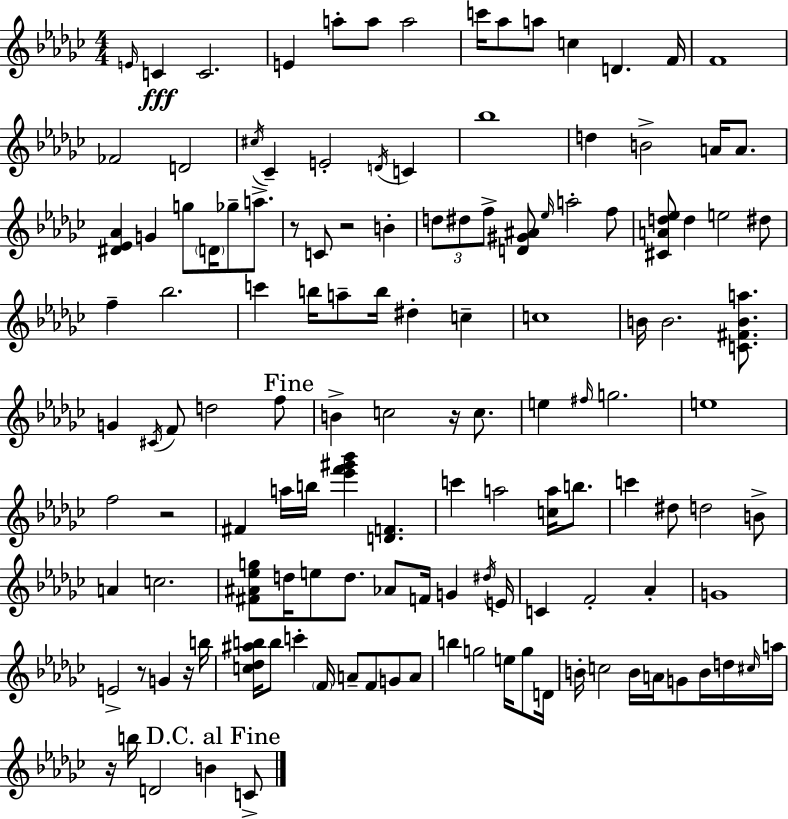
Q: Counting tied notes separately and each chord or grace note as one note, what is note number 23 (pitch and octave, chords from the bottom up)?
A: D5